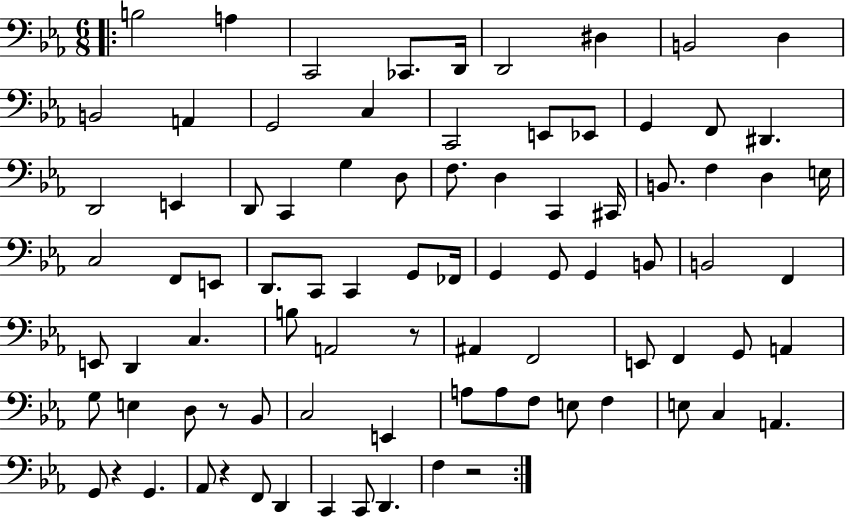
{
  \clef bass
  \numericTimeSignature
  \time 6/8
  \key ees \major
  \repeat volta 2 { \bar ".|:" b2 a4 | c,2 ces,8. d,16 | d,2 dis4 | b,2 d4 | \break b,2 a,4 | g,2 c4 | c,2 e,8 ees,8 | g,4 f,8 dis,4. | \break d,2 e,4 | d,8 c,4 g4 d8 | f8. d4 c,4 cis,16 | b,8. f4 d4 e16 | \break c2 f,8 e,8 | d,8. c,8 c,4 g,8 fes,16 | g,4 g,8 g,4 b,8 | b,2 f,4 | \break e,8 d,4 c4. | b8 a,2 r8 | ais,4 f,2 | e,8 f,4 g,8 a,4 | \break g8 e4 d8 r8 bes,8 | c2 e,4 | a8 a8 f8 e8 f4 | e8 c4 a,4. | \break g,8 r4 g,4. | aes,8 r4 f,8 d,4 | c,4 c,8 d,4. | f4 r2 | \break }
}